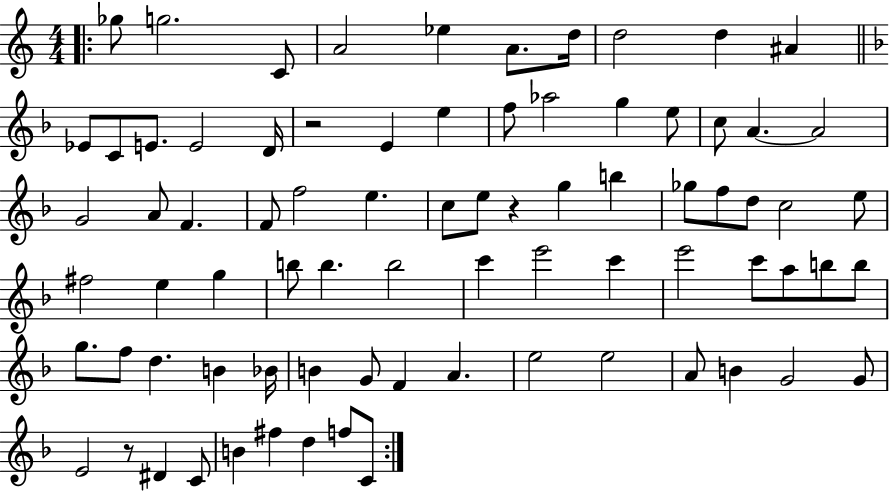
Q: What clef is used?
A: treble